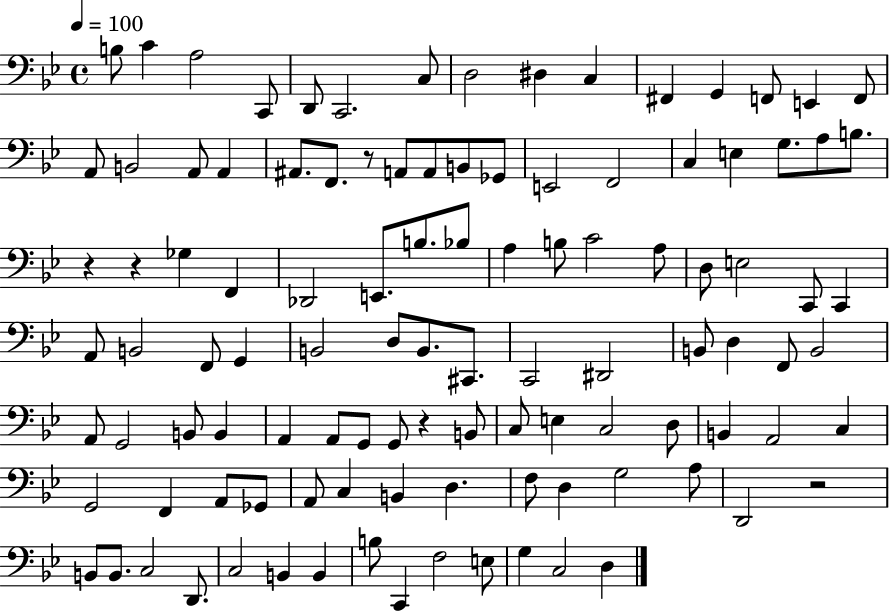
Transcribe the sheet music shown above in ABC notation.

X:1
T:
M:C
L:1/8
Q:1/4=100
K:Bb clef=bass
=B, C2 A,4 C,, | D,, C,,6 C, | D,4 ^D,2 C,2 | ^F,,2 G,,2 =F,, =E,,2 =F,, |
A,, =B,,4 A,, A,,2 | ^A,,3/2 F,,3/2 z =A,, =A,, =B,, _G,, | =E,,4 F,,4 | C,2 =E,2 G,3/2 A, =B,3/2 |
z2 z2 _G,2 F,,2 | _D,,4 =E,,3/2 =B,3/2 _B, | A,2 =B, C4 A, | D, =E,4 C,, C,,2 |
A,, =B,,4 F,, G,,2 | =B,,4 D, =B,,3/2 ^C,,3/2 | C,,4 ^D,,4 | =B,, D,2 F,, =B,,4 |
A,, G,,4 =B,, =B,,2 | A,,2 A,, G,, G,, z2 =B,, | C, =E,2 C,4 D, | =B,,2 A,,4 C,2 |
G,,4 F,,2 A,, _G,, | A,, C,2 =B,,2 D,3 | F, D,2 G,4 A, | D,,4 z4 |
=B,, =B,,3/2 C,4 D,,3/2 | C,4 =B,,2 =B,,2 | =B, C,,2 F,4 =E, | G,2 C,4 D,2 |]